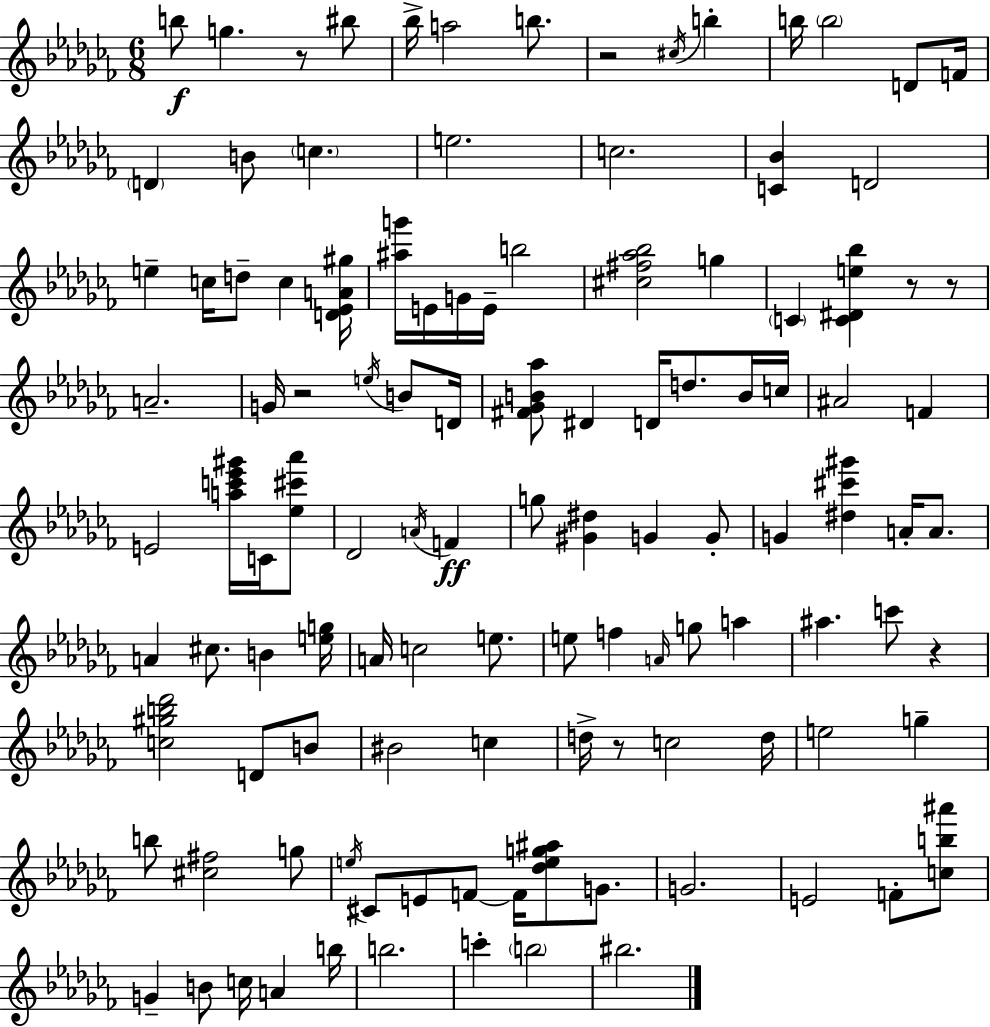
X:1
T:
M:6/8
L:1/8
K:Abm
!f!=b =g3 z ^b | !accent!b/2 =a4 =b3/2 | z4 {/^c/2} .=b2 | =b/2 =b4 =D =F/2 |
=D2 =B =c3 | =e6 | =c6 | [=CB]2 =D4 |
!tenuto!=e2 =c/2 !tenuto!=d =c2 [=D_E=A^g]/2 | [^a=g']/2 =E/2 =G/2 !tenuto!=E/2 =b4 | [^c^fab]4 =g2 | =C2 [=C^D=eb]2 z z |
!tenuto!=A6 | =G/2 z4 {/=e/2} =B =D/2 | [^FG=Ba] ^D2 =D/2 =d3/2 =B/2 =c/2 | ^A4 =F2 |
=E4 [=a=c'_e'^g']/2 =C/2 [_e^c'_a'] | D4 {/=A/2} !ff!=F2 | =g [^G^d]2 =G2 .=G | =G2 [^d^c'^g']2 .=A/2 =A3/2 |
=A2 ^c3/2 =B2 [=e=g]/2 | =A/2 =c4 =e3/2 | =e =f2 {=A/2} =g =a2 | ^a3 =c' z2 |
[=c^g=bd']4 =D =B | ^B4 =c2 | !accent!=d/2 z =c4 =d/2 | =e4 !tenuto!=g2 |
=b [^c^f]4 =g | {/=e/2} ^C =E =F- =F/2 [d=e=g^a] =G3/2 | =G6 | =E4 .=F [=c=b^a'] |
!tenuto!=G2 =B =c/2 =A2 =b/2 | =b6 | .=c'2 =b4 | ^b6 |]